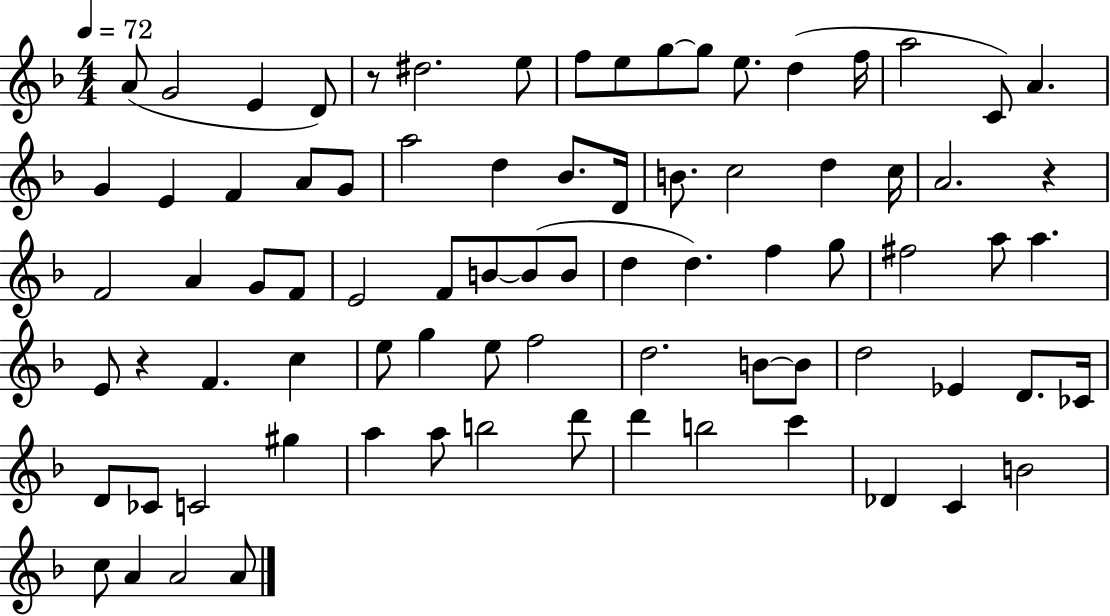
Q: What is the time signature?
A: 4/4